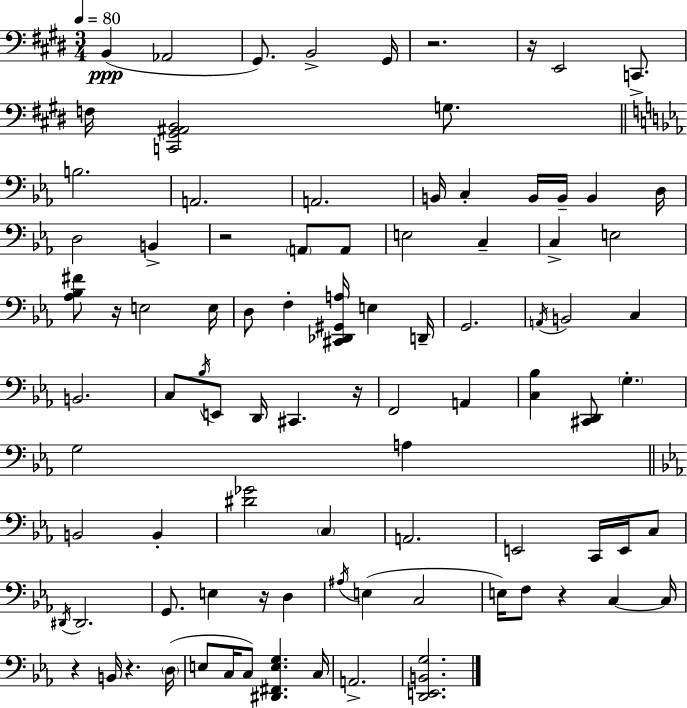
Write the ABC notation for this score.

X:1
T:
M:3/4
L:1/8
Q:1/4=80
K:E clef=bass
(!ppp!B,,2 _A,,4 | G,,3/2) !accent!B,,4 G,,/2 | z6 | z/2 E,,4 !accent!=C,,3/2 |
=F,/2 [=C,,G,,^A,,B,,]4 =G,3/2 ||
K:Cm clef=bass
=B,6 | =A,,6 | =A,,6 | =B,,/2 .C,2 =B,,/2 !tenuto!=B,,/2 =B,,2 D,/2 |
D,4 !accent!=B,,2 | z4 =A,, =A,, | =E,4 !tenuto!C,2 | !accent!C,2 =E,4 |
[A,B,^F] z/2 =E,4 =E,/2 | D, .F,2 [^C,,_D,,^G,,=A,]/2 =E,2 !tenuto!=D,,/2 | G,,6 | {/=A,,/2} =B,,4 C,2 |
=B,,6 | C, {/B,/2} =E,, D,,/2 ^C,,3 z/2 | F,,4 =A,,2 | [C,B,]2 [^C,,D,,] .G,3 |
G,4 =A,2 ||
K:Cm clef=bass
=B,,4 .=B,,2 | [^D_G]4 C,2 | =A,,6 | =E,,4 C,,/2 =E,,/2 C, |
{/^D,,/2} ^D,,6 | G,,3/2 =E,2 z/2 D,2 | {/^A,/2} (=E,2 C,4 | =E,/2) F, z2 C,2- C,/2 |
z2 =B,,/2 z3 (D,/2 | =E, C,/2 C,) [^D,,^F,,=E,G,]3 C,/2 | !accent!=A,,6 | [D,,=E,,=B,,G,]6 |]